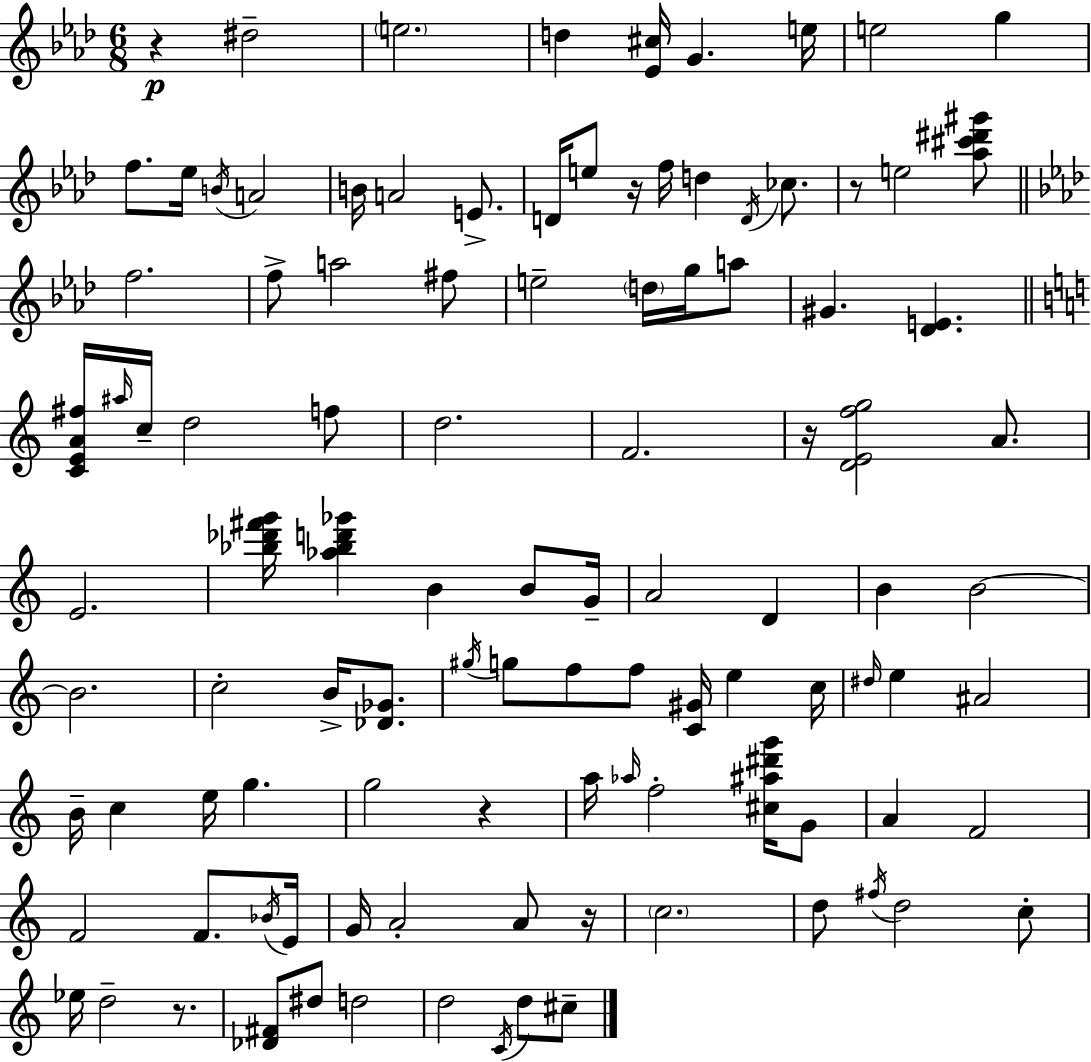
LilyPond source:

{
  \clef treble
  \numericTimeSignature
  \time 6/8
  \key f \minor
  r4\p dis''2-- | \parenthesize e''2. | d''4 <ees' cis''>16 g'4. e''16 | e''2 g''4 | \break f''8. ees''16 \acciaccatura { b'16 } a'2 | b'16 a'2 e'8.-> | d'16 e''8 r16 f''16 d''4 \acciaccatura { d'16 } ces''8. | r8 e''2 <aes'' cis''' dis''' gis'''>8 | \break \bar "||" \break \key f \minor f''2. | f''8-> a''2 fis''8 | e''2-- \parenthesize d''16 g''16 a''8 | gis'4. <des' e'>4. | \break \bar "||" \break \key c \major <c' e' a' fis''>16 \grace { ais''16 } c''16-- d''2 f''8 | d''2. | f'2. | r16 <d' e' f'' g''>2 a'8. | \break e'2. | <bes'' des''' fis''' g'''>16 <aes'' bes'' d''' ges'''>4 b'4 b'8 g'16-- | a'2 d'4 | b'4 b'2~ | \break b'2. | c''2-. b'16-> <des' ges'>8. | \acciaccatura { gis''16 } g''8 f''8 f''8 <c' gis'>16 e''4 c''16 | \grace { dis''16 } e''4 ais'2 | \break b'16-- c''4 e''16 g''4. | g''2 r4 | a''16 \grace { aes''16 } f''2-. <cis'' ais'' dis''' g'''>16 g'8 | a'4 f'2 | \break f'2 f'8. \acciaccatura { bes'16 } e'16 | g'16 a'2-. a'8 r16 | \parenthesize c''2. | d''8 \acciaccatura { fis''16 } d''2 c''8-. | \break ees''16 d''2-- r8. | <des' fis'>8 dis''8 d''2 | d''2 \acciaccatura { c'16 } d''8 cis''8-- | \bar "|."
}